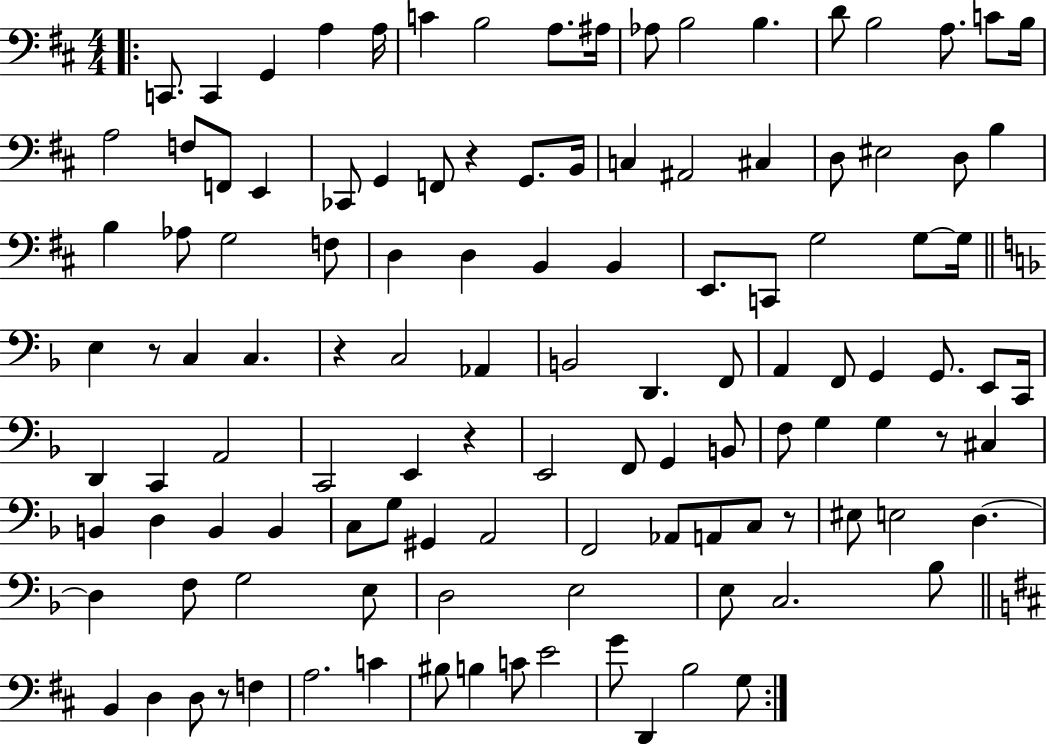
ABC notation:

X:1
T:
M:4/4
L:1/8
K:D clef=bass
|: =C,,3/2 =C,,2 G,,2 A,2 A,/2 | =C2 B,4 A,3/2 ^A,/2 | _A, B,4 B,3 | D B,4 A,3/2 =C B,/2 |
A,4 =F, =F,, E,,2 | _C,, G,,2 =F,, z2 G,,3/2 B,,/2 | =C,2 ^A,,4 ^C,2 | D, ^E,4 D, B,2 |
B,2 _A, G,4 =F, | D,2 D,2 B,,2 B,,2 | E,,3/2 =C,, G,4 G,- G,/2 ||
K:F clef=bass
E,2 z C,2 C,3 | z2 C,4 _A,,2 | =B,,4 D,,3 F,, | A,,2 F,, G,,2 G,,3/2 E,, C,,/2 |
D,,2 C,,2 A,,4 | C,,4 E,,2 z2 | E,,4 F,, G,,2 =B,, | F, G,2 G,2 z ^C,2 |
=B,,2 D,2 =B,,2 =B,,2 | C, G, ^G,,2 A,,4 | F,,4 _A,, =A,, C, z | ^E, =E,4 D,3- |
D,2 F, G,4 E, | D,4 E,4 | E, C,6 B, ||
K:D clef=bass
B,,2 D,2 D, z =F,2 | A,6 =C2 | ^B, =B,2 =C E4 | G D,,2 B,4 G, :|